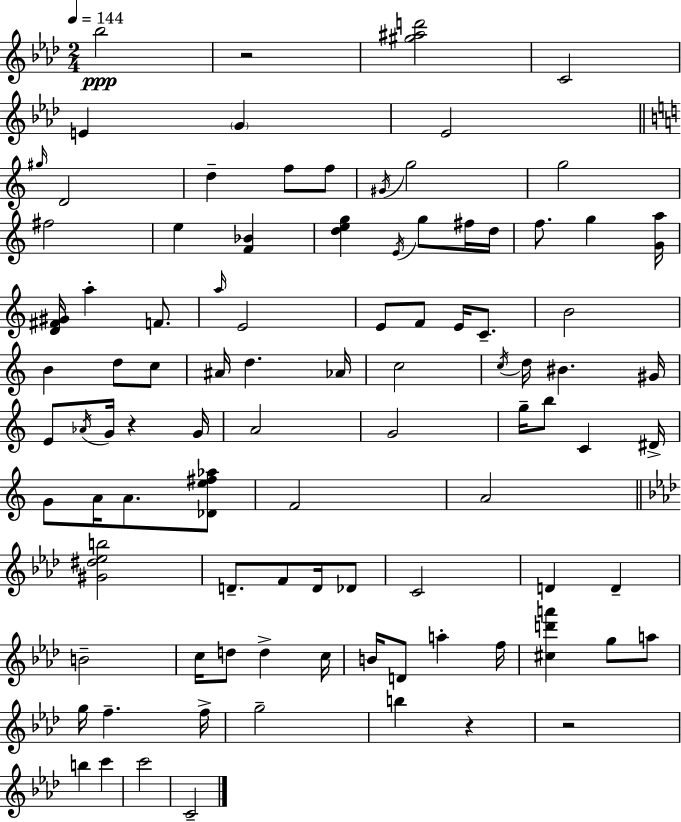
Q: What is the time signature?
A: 2/4